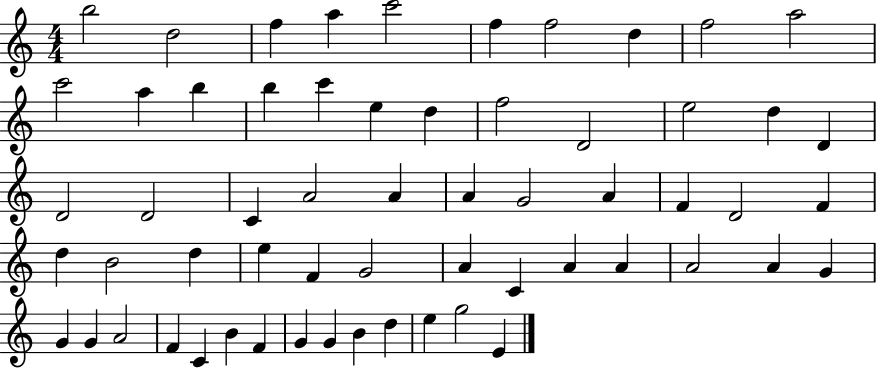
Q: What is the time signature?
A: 4/4